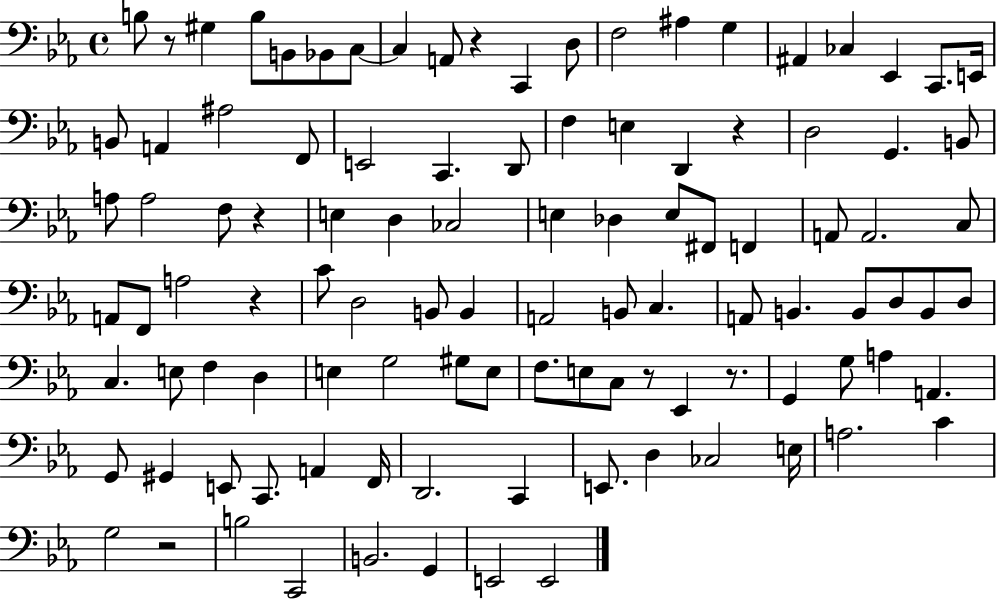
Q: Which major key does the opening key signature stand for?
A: Eb major